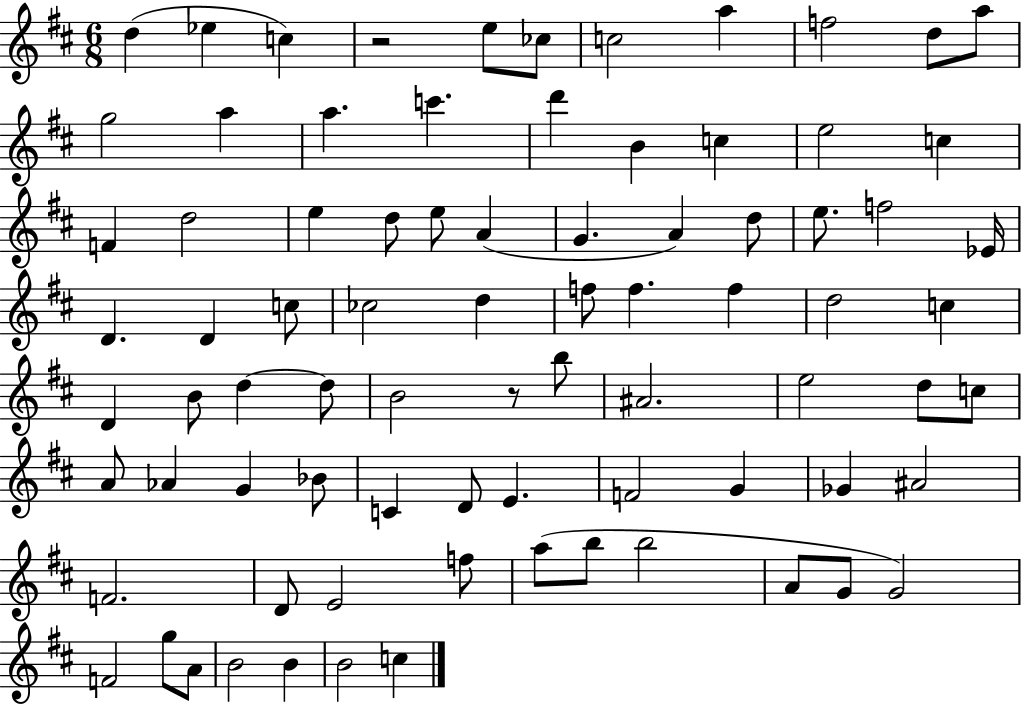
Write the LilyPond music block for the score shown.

{
  \clef treble
  \numericTimeSignature
  \time 6/8
  \key d \major
  d''4( ees''4 c''4) | r2 e''8 ces''8 | c''2 a''4 | f''2 d''8 a''8 | \break g''2 a''4 | a''4. c'''4. | d'''4 b'4 c''4 | e''2 c''4 | \break f'4 d''2 | e''4 d''8 e''8 a'4( | g'4. a'4) d''8 | e''8. f''2 ees'16 | \break d'4. d'4 c''8 | ces''2 d''4 | f''8 f''4. f''4 | d''2 c''4 | \break d'4 b'8 d''4~ d''8 | b'2 r8 b''8 | ais'2. | e''2 d''8 c''8 | \break a'8 aes'4 g'4 bes'8 | c'4 d'8 e'4. | f'2 g'4 | ges'4 ais'2 | \break f'2. | d'8 e'2 f''8 | a''8( b''8 b''2 | a'8 g'8 g'2) | \break f'2 g''8 a'8 | b'2 b'4 | b'2 c''4 | \bar "|."
}